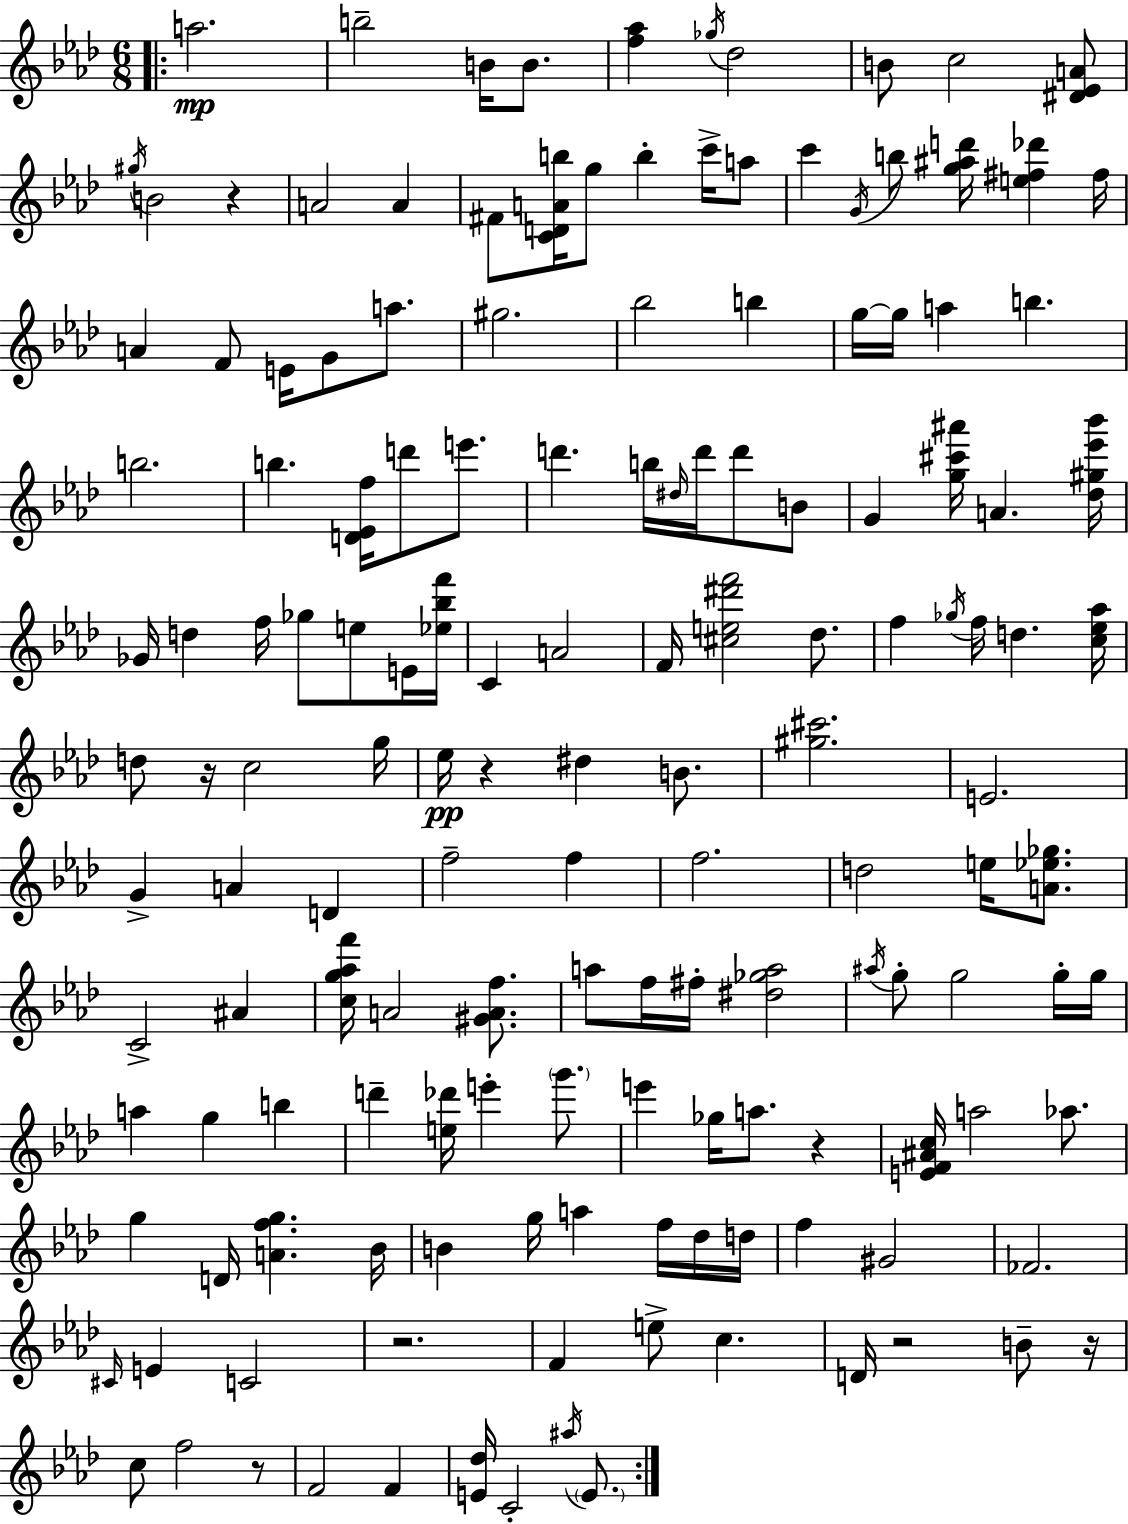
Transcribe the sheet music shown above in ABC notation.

X:1
T:
M:6/8
L:1/8
K:Fm
|: !mp!=a6 | !tenuto!=b4 =B/2 =B3/2 | [fa]2 {/_g/2} d4 | =B c4 [^DE=A] |
{/^g/2} =B4 z2 | =A4 =A2 | ^F [C=D=A=b]/2 g .=b2 !accent!c'/2 =a | c'2 {/G/2} =b [g^a=d']/2 [=e^f_d']2 ^f/2 |
=A2 F =E/2 G =a3/2 | ^g6 | b4 =b2 | g/2- g/2 =a2 =b3 |
=b6 | =b3 [=DEf]/2 =d' =e'3/2 | =d'3 =b/2 {^d/2} =d'/2 =d' =B | G2 [g^c'^a']/2 =A3 [d^ge'b']/2 |
_G/2 =d2 f/2 _g =e =E/2 [_ebf']/2 | C2 =A4 | F/2 [^c=e^d'f']4 _d3/2 | f2 {/_g/2} f/2 =d3 [cea]/2 |
=d z/2 c4 g/2 | !pp!e/2 z2 ^d2 =B3/2 | [^g^c']6 | =E6 |
!accent!G2 =A2 =D2 | !tenuto!f4 f2 | f6 | =d4 =e/2 [=A_e_g]3/2 |
!accent!C4 ^A2 | [cgaf']/2 =A4 [^G=Af]3/2 | =a f/2 .^f/2 [^d_g=a]4 | {/^a/2} .g g4 .g/2 g/2 |
=a2 g2 =b2 | !tenuto!=d'2 [=e_d']/2 .=e'2 g'3/2 | =e'2 _g/2 =a3/2 z2 | [=EF^Ac]/2 =a4 _a3/2 |
g2 =D/2 [=Afg]3 B/2 | =B2 g/2 =a2 f/2 d/2 =d/2 | f2 ^G4 | _F6 |
{^C/2} =E2 =C4 | z6 | F2 !accent!=e c3 | =D/2 z4 !tenuto!=B z/2 |
c f4 z | F4 F2 | [=Ed]/2 .C4 {/^a/2} =E3/2 :|